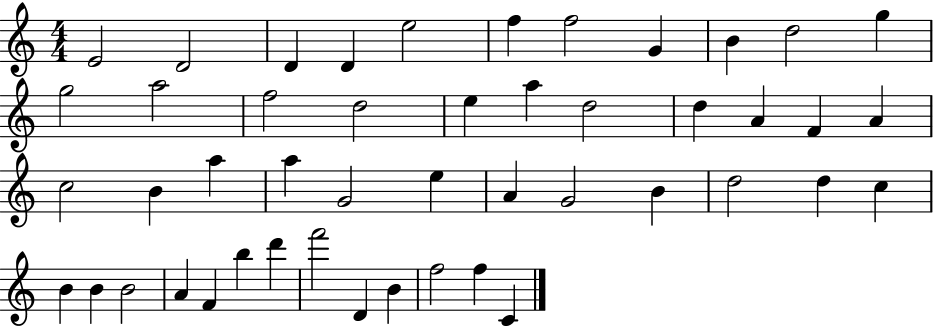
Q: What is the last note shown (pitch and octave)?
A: C4